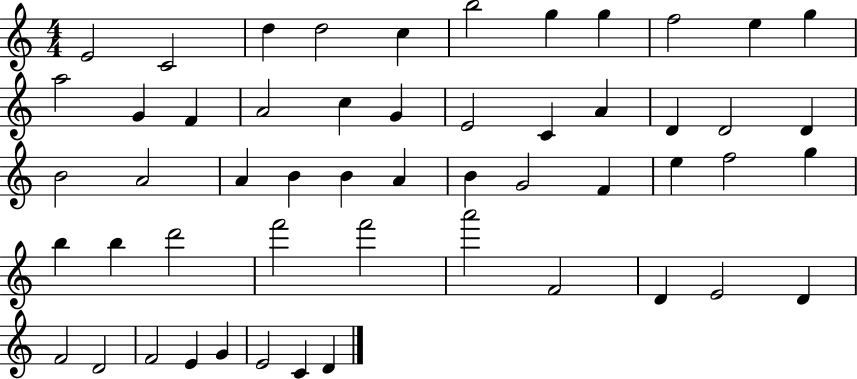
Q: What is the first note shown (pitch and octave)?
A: E4